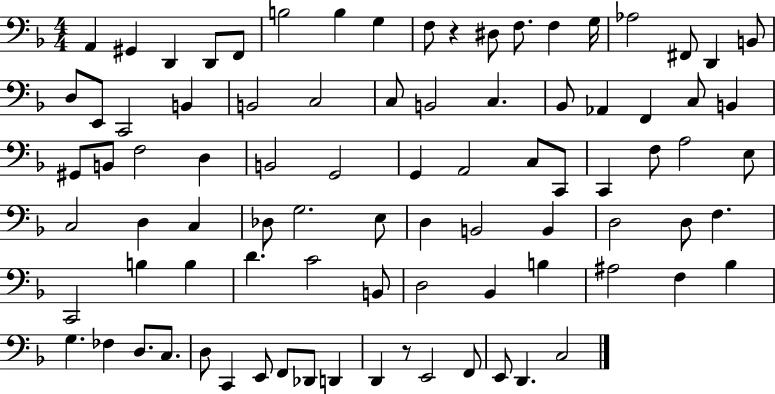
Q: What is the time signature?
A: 4/4